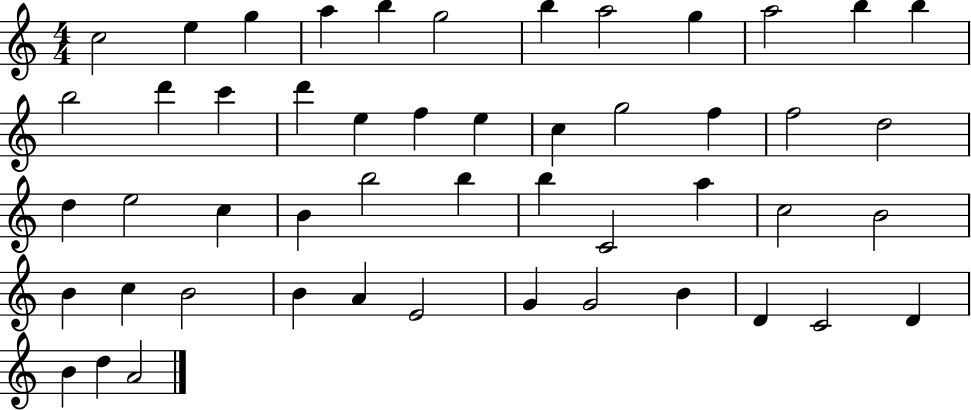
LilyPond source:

{
  \clef treble
  \numericTimeSignature
  \time 4/4
  \key c \major
  c''2 e''4 g''4 | a''4 b''4 g''2 | b''4 a''2 g''4 | a''2 b''4 b''4 | \break b''2 d'''4 c'''4 | d'''4 e''4 f''4 e''4 | c''4 g''2 f''4 | f''2 d''2 | \break d''4 e''2 c''4 | b'4 b''2 b''4 | b''4 c'2 a''4 | c''2 b'2 | \break b'4 c''4 b'2 | b'4 a'4 e'2 | g'4 g'2 b'4 | d'4 c'2 d'4 | \break b'4 d''4 a'2 | \bar "|."
}